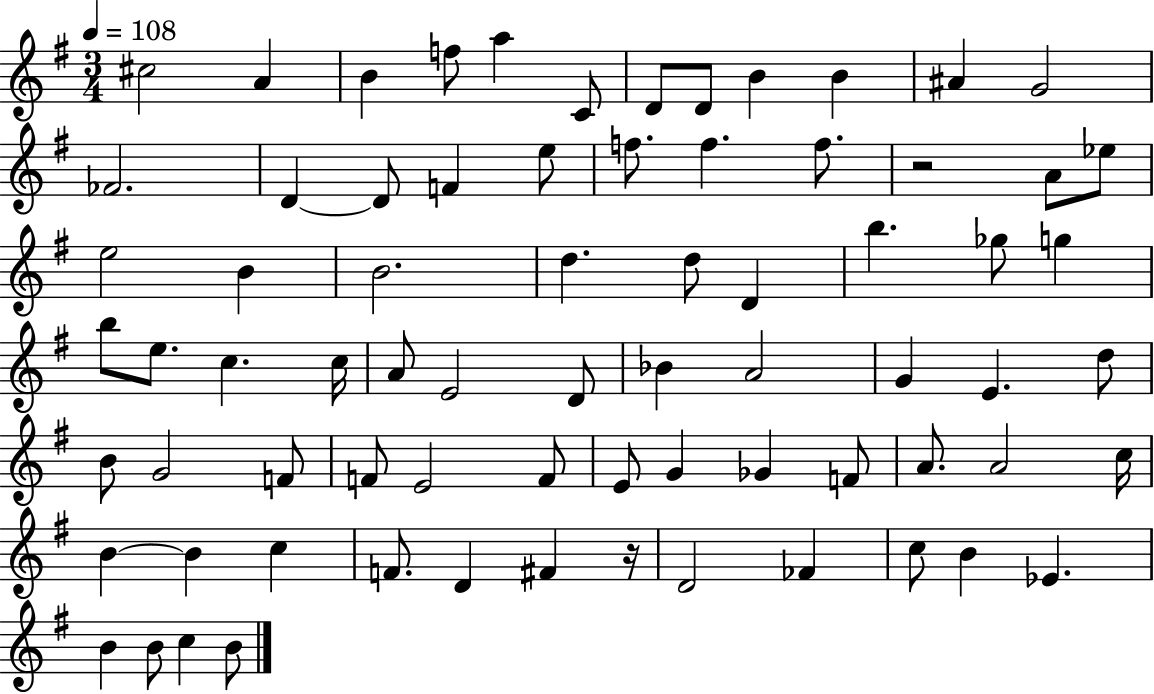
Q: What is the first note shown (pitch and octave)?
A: C#5